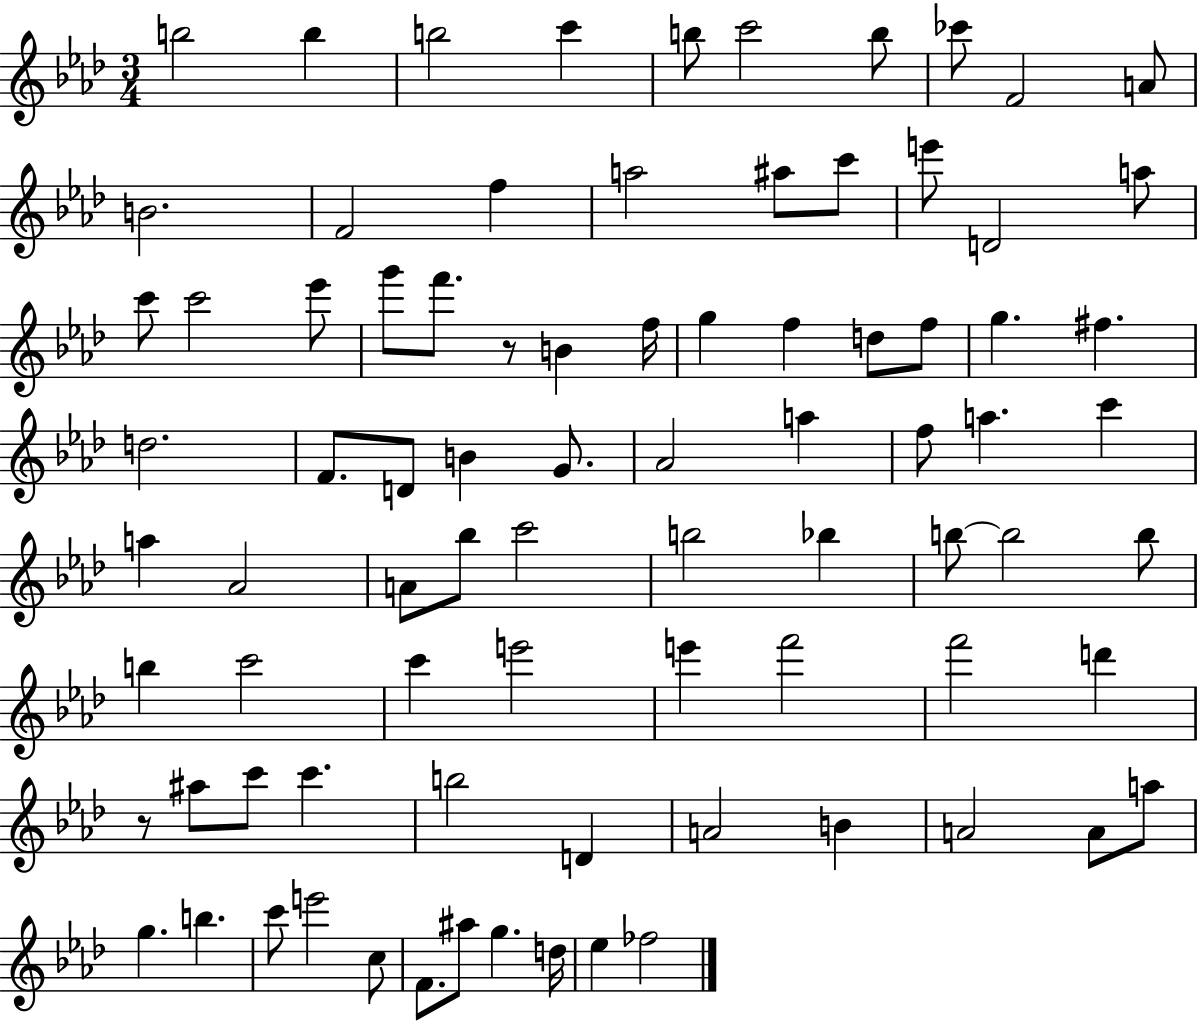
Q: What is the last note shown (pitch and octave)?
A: Fb5